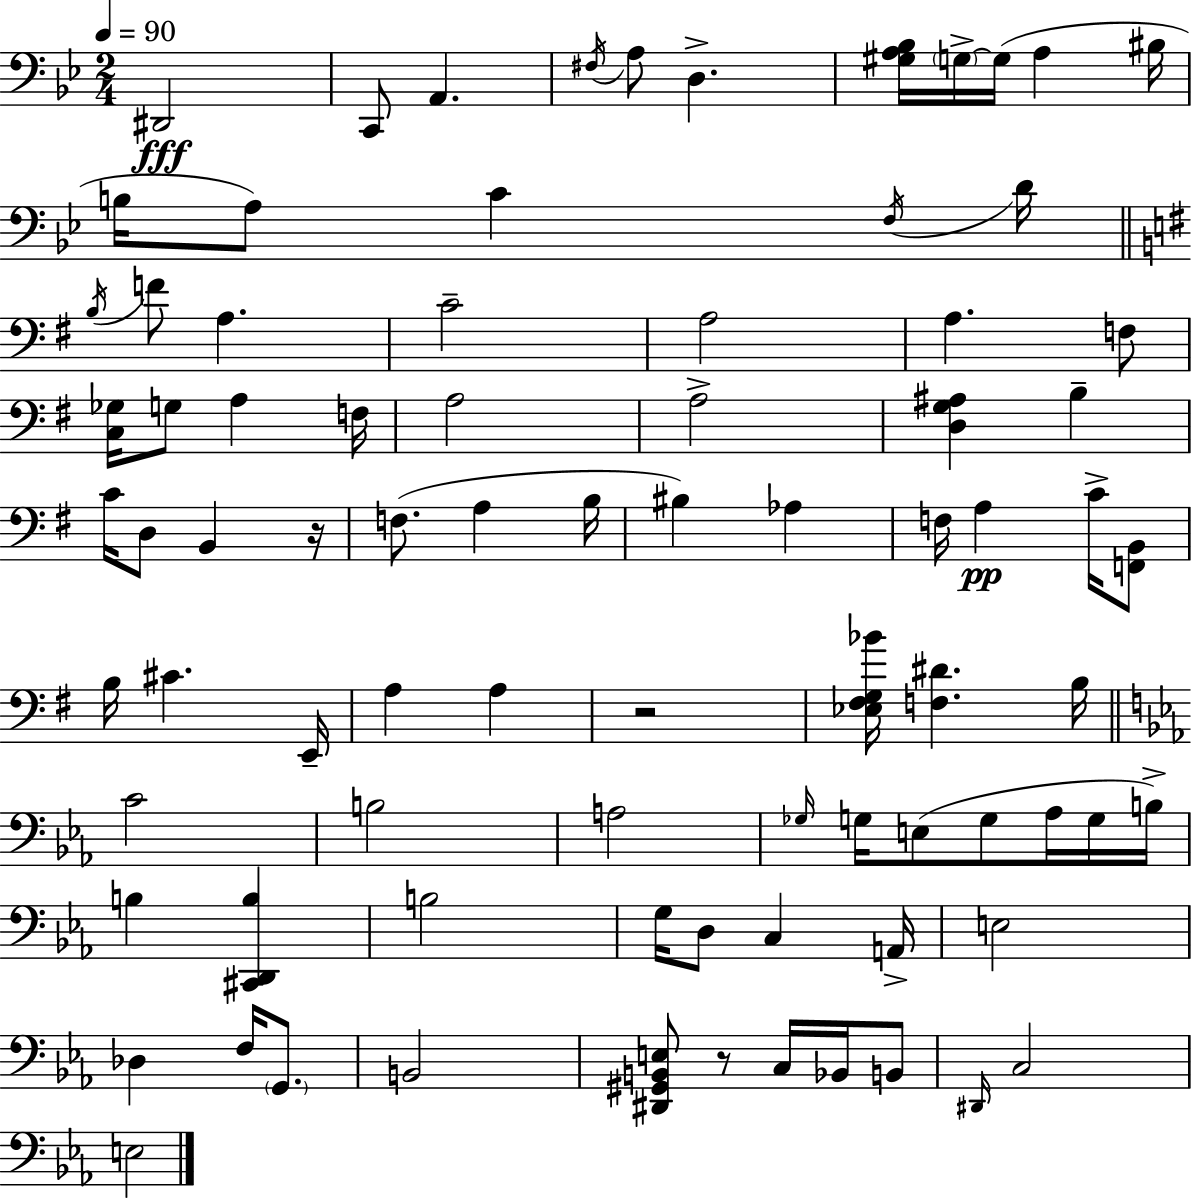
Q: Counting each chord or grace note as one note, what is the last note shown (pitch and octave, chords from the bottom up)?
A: E3